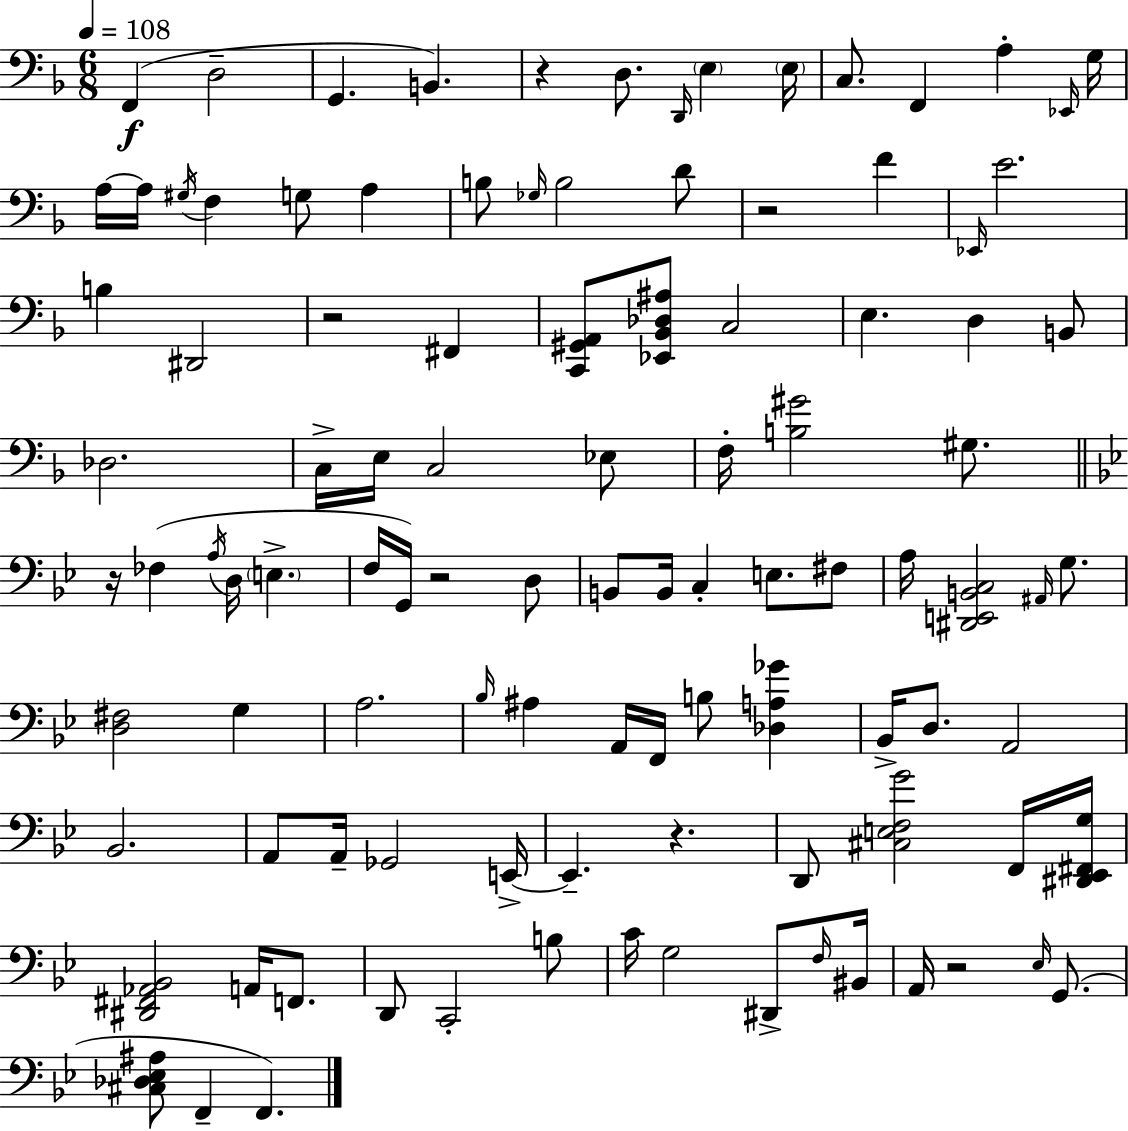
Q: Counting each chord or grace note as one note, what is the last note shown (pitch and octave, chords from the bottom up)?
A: F2